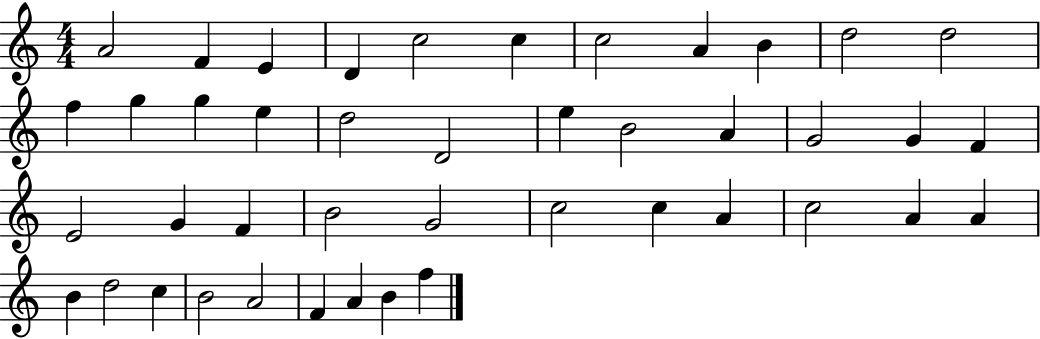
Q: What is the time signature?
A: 4/4